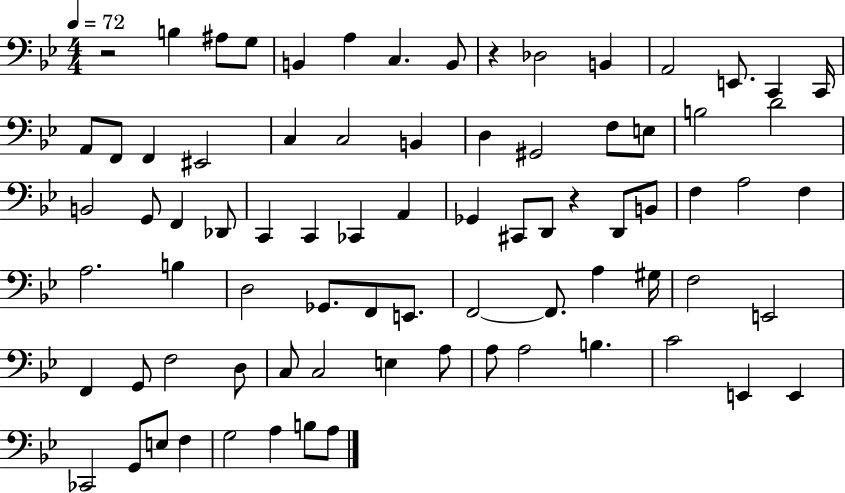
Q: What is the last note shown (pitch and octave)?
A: A3